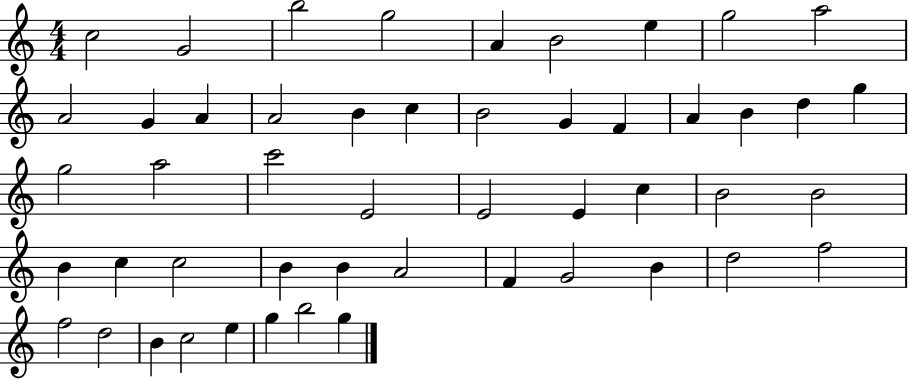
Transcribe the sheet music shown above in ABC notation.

X:1
T:
M:4/4
L:1/8
K:C
c4 G4 | b4 g4 | A2 B4 e2 | g4 a4 |
A4 G2 A2 | A4 B2 c2 | B4 G2 F2 | A2 B2 d2 g2 |
g4 a4 | c'4 E4 | E4 E2 c2 | B4 B4 |
B2 c2 c4 | B2 B2 A4 | F2 G4 B2 | d4 f4 |
f4 d4 | B2 c4 e2 | g2 b4 g2 |]